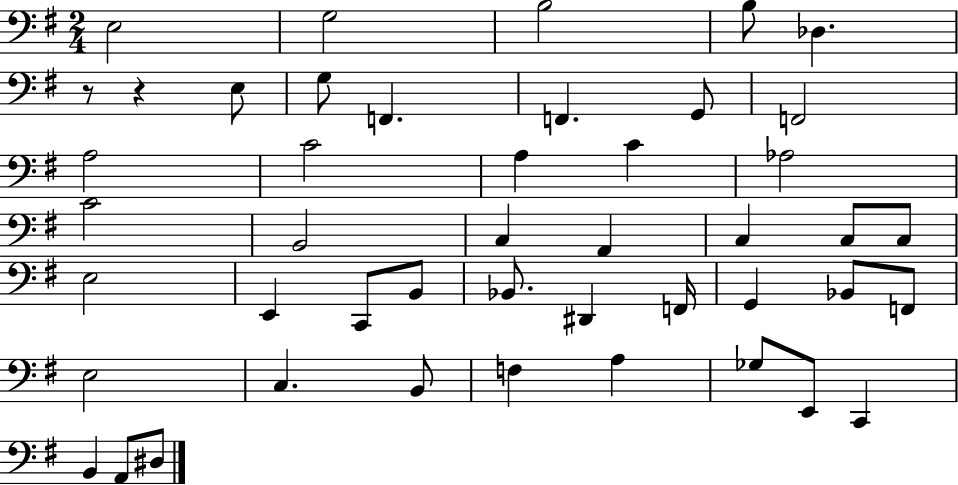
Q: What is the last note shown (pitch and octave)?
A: D#3